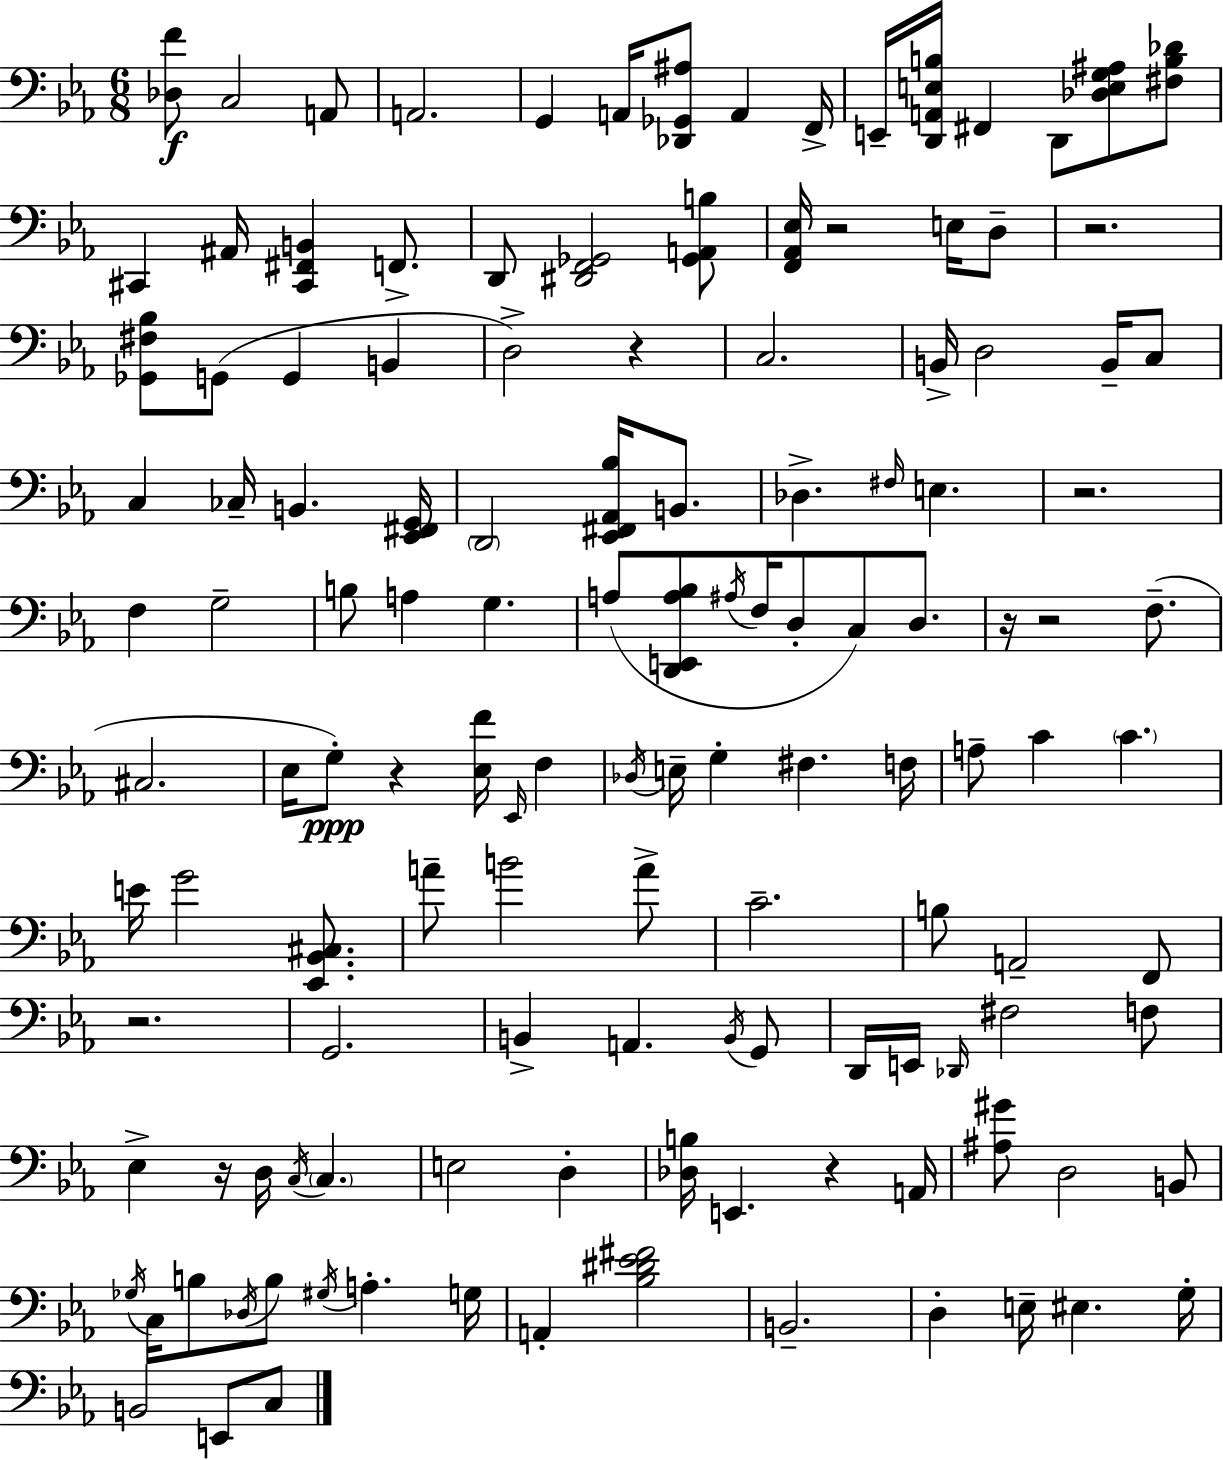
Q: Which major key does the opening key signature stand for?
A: Eb major